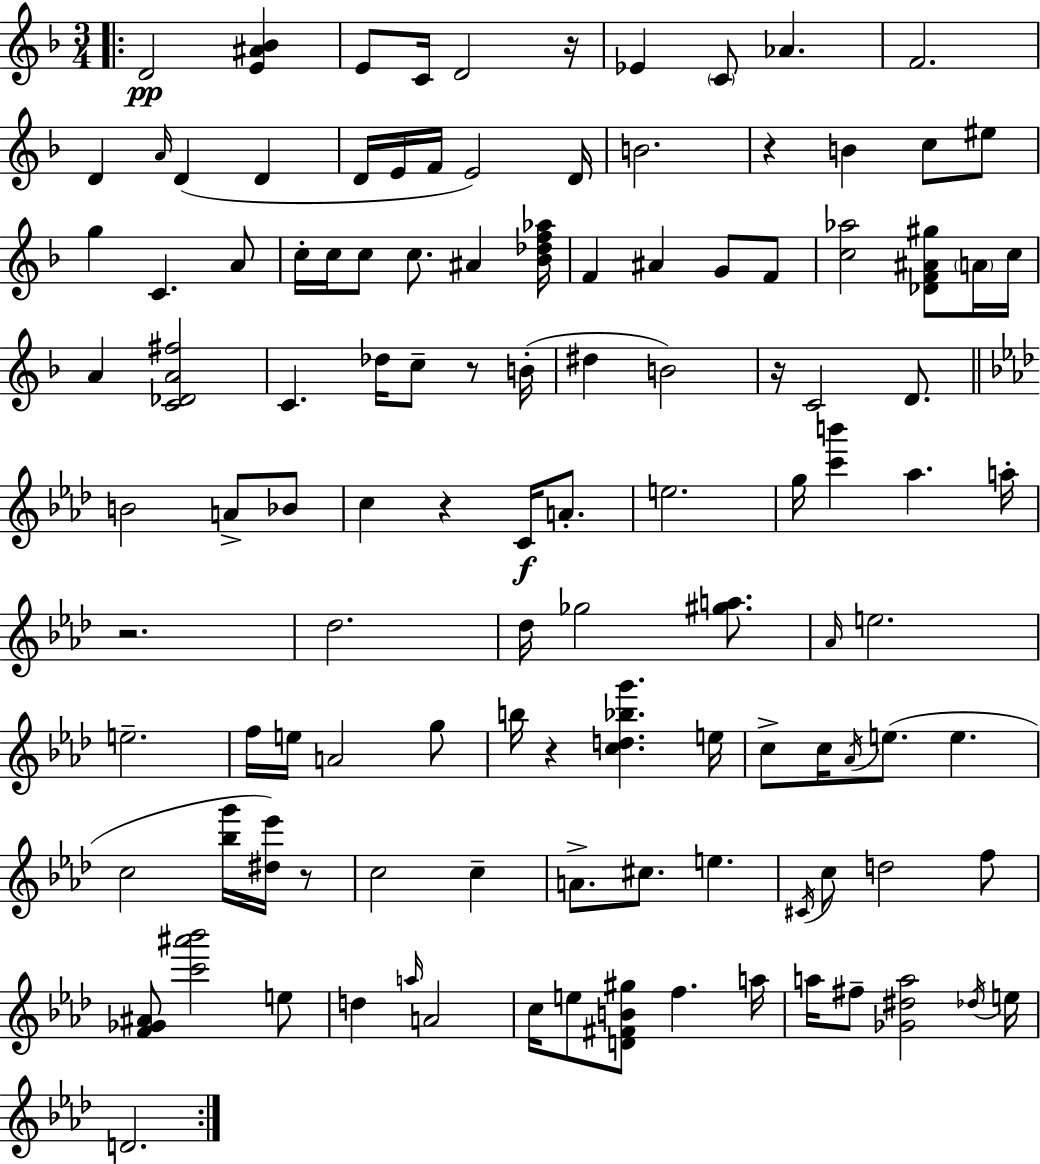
{
  \clef treble
  \numericTimeSignature
  \time 3/4
  \key f \major
  \repeat volta 2 { \bar ".|:" d'2\pp <e' ais' bes'>4 | e'8 c'16 d'2 r16 | ees'4 \parenthesize c'8 aes'4. | f'2. | \break d'4 \grace { a'16 } d'4( d'4 | d'16 e'16 f'16 e'2) d'16 | b'2. | r4 b'4 c''8 eis''8 | \break g''4 c'4. a'8 | c''16-. c''16 c''8 c''8. ais'4 <bes' des'' f'' aes''>16 | f'4 ais'4 g'8 f'8 | <c'' aes''>2 <des' f' ais' gis''>8 \parenthesize a'16 c''16 | \break a'4 <c' des' a' fis''>2 | c'4. des''16 c''8-- r8 b'16-.( | dis''4 b'2) | r16 c'2 d'8. | \break \bar "||" \break \key f \minor b'2 a'8-> bes'8 | c''4 r4 c'16\f a'8.-. | e''2. | g''16 <c''' b'''>4 aes''4. a''16-. | \break r2. | des''2. | des''16 ges''2 <gis'' a''>8. | \grace { aes'16 } e''2. | \break e''2.-- | f''16 e''16 a'2 g''8 | b''16 r4 <c'' d'' bes'' g'''>4. e''16 | c''8-> c''16 \acciaccatura { aes'16 }( e''8. e''4. | \break c''2 <bes'' g'''>16 <dis'' ees'''>16) r8 | c''2 c''4-- | a'8.-> cis''8. e''4. | \acciaccatura { cis'16 } c''8 d''2 f''8 | \break <f' ges' ais'>8 <c''' ais''' bes'''>2 e''8 | d''4 \grace { a''16 } a'2 | c''16 e''8 <d' fis' b' gis''>8 f''4. a''16 | a''16 fis''8-- <ges' dis'' a''>2 \acciaccatura { des''16 } e''16 | \break d'2. | }
}